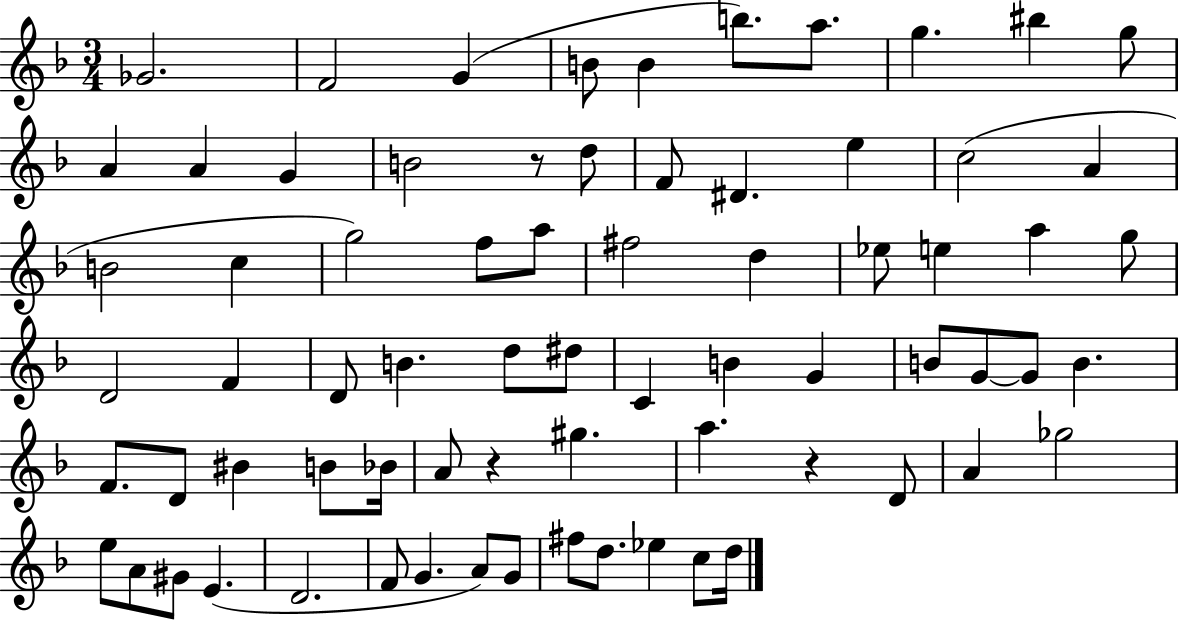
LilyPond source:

{
  \clef treble
  \numericTimeSignature
  \time 3/4
  \key f \major
  ges'2. | f'2 g'4( | b'8 b'4 b''8.) a''8. | g''4. bis''4 g''8 | \break a'4 a'4 g'4 | b'2 r8 d''8 | f'8 dis'4. e''4 | c''2( a'4 | \break b'2 c''4 | g''2) f''8 a''8 | fis''2 d''4 | ees''8 e''4 a''4 g''8 | \break d'2 f'4 | d'8 b'4. d''8 dis''8 | c'4 b'4 g'4 | b'8 g'8~ g'8 b'4. | \break f'8. d'8 bis'4 b'8 bes'16 | a'8 r4 gis''4. | a''4. r4 d'8 | a'4 ges''2 | \break e''8 a'8 gis'8 e'4.( | d'2. | f'8 g'4. a'8) g'8 | fis''8 d''8. ees''4 c''8 d''16 | \break \bar "|."
}